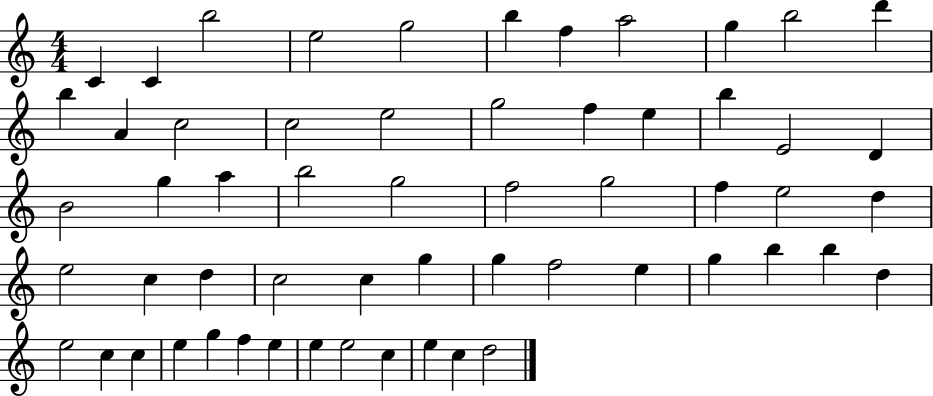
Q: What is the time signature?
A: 4/4